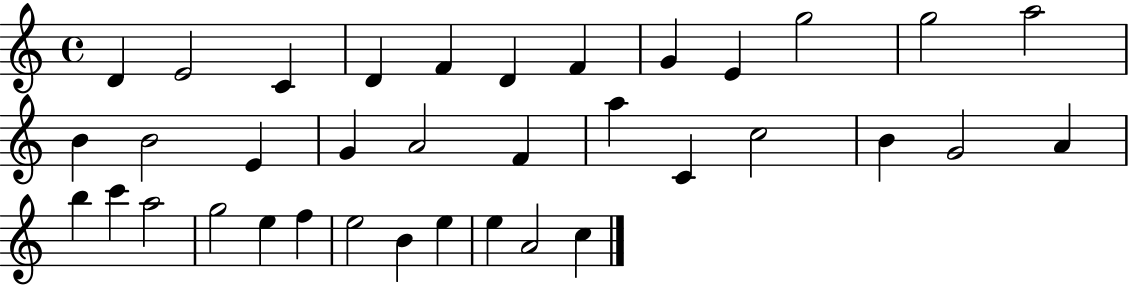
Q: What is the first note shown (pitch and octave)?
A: D4